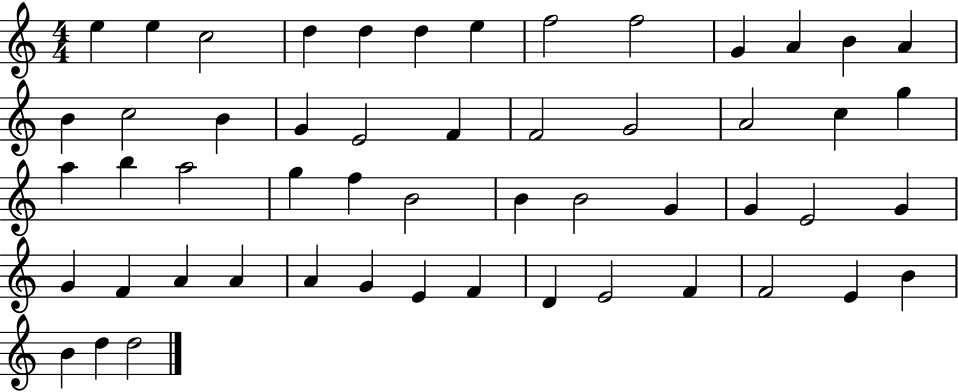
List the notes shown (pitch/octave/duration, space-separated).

E5/q E5/q C5/h D5/q D5/q D5/q E5/q F5/h F5/h G4/q A4/q B4/q A4/q B4/q C5/h B4/q G4/q E4/h F4/q F4/h G4/h A4/h C5/q G5/q A5/q B5/q A5/h G5/q F5/q B4/h B4/q B4/h G4/q G4/q E4/h G4/q G4/q F4/q A4/q A4/q A4/q G4/q E4/q F4/q D4/q E4/h F4/q F4/h E4/q B4/q B4/q D5/q D5/h